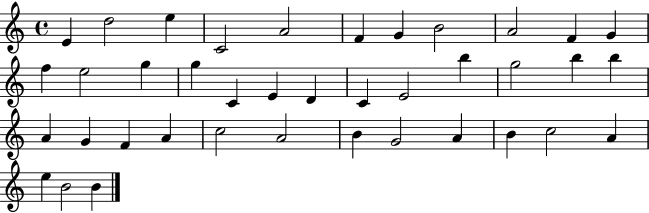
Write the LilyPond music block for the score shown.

{
  \clef treble
  \time 4/4
  \defaultTimeSignature
  \key c \major
  e'4 d''2 e''4 | c'2 a'2 | f'4 g'4 b'2 | a'2 f'4 g'4 | \break f''4 e''2 g''4 | g''4 c'4 e'4 d'4 | c'4 e'2 b''4 | g''2 b''4 b''4 | \break a'4 g'4 f'4 a'4 | c''2 a'2 | b'4 g'2 a'4 | b'4 c''2 a'4 | \break e''4 b'2 b'4 | \bar "|."
}